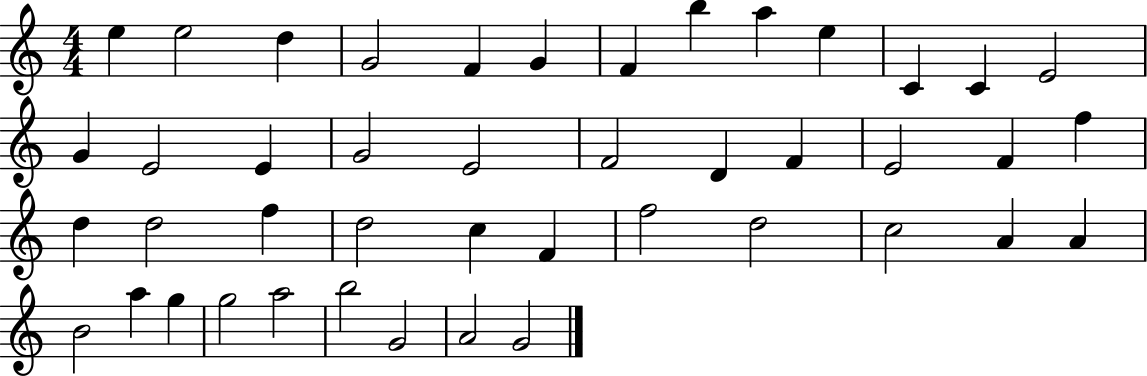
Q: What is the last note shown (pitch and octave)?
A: G4